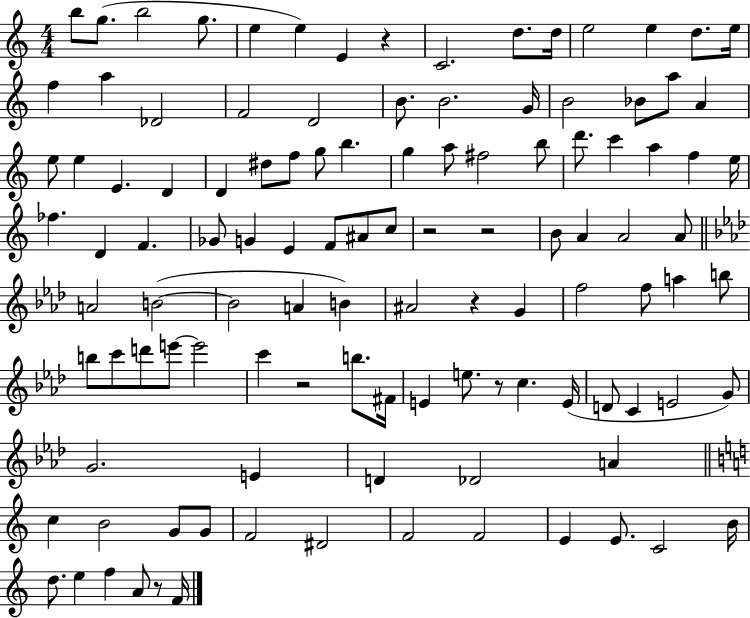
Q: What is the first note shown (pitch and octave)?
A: B5